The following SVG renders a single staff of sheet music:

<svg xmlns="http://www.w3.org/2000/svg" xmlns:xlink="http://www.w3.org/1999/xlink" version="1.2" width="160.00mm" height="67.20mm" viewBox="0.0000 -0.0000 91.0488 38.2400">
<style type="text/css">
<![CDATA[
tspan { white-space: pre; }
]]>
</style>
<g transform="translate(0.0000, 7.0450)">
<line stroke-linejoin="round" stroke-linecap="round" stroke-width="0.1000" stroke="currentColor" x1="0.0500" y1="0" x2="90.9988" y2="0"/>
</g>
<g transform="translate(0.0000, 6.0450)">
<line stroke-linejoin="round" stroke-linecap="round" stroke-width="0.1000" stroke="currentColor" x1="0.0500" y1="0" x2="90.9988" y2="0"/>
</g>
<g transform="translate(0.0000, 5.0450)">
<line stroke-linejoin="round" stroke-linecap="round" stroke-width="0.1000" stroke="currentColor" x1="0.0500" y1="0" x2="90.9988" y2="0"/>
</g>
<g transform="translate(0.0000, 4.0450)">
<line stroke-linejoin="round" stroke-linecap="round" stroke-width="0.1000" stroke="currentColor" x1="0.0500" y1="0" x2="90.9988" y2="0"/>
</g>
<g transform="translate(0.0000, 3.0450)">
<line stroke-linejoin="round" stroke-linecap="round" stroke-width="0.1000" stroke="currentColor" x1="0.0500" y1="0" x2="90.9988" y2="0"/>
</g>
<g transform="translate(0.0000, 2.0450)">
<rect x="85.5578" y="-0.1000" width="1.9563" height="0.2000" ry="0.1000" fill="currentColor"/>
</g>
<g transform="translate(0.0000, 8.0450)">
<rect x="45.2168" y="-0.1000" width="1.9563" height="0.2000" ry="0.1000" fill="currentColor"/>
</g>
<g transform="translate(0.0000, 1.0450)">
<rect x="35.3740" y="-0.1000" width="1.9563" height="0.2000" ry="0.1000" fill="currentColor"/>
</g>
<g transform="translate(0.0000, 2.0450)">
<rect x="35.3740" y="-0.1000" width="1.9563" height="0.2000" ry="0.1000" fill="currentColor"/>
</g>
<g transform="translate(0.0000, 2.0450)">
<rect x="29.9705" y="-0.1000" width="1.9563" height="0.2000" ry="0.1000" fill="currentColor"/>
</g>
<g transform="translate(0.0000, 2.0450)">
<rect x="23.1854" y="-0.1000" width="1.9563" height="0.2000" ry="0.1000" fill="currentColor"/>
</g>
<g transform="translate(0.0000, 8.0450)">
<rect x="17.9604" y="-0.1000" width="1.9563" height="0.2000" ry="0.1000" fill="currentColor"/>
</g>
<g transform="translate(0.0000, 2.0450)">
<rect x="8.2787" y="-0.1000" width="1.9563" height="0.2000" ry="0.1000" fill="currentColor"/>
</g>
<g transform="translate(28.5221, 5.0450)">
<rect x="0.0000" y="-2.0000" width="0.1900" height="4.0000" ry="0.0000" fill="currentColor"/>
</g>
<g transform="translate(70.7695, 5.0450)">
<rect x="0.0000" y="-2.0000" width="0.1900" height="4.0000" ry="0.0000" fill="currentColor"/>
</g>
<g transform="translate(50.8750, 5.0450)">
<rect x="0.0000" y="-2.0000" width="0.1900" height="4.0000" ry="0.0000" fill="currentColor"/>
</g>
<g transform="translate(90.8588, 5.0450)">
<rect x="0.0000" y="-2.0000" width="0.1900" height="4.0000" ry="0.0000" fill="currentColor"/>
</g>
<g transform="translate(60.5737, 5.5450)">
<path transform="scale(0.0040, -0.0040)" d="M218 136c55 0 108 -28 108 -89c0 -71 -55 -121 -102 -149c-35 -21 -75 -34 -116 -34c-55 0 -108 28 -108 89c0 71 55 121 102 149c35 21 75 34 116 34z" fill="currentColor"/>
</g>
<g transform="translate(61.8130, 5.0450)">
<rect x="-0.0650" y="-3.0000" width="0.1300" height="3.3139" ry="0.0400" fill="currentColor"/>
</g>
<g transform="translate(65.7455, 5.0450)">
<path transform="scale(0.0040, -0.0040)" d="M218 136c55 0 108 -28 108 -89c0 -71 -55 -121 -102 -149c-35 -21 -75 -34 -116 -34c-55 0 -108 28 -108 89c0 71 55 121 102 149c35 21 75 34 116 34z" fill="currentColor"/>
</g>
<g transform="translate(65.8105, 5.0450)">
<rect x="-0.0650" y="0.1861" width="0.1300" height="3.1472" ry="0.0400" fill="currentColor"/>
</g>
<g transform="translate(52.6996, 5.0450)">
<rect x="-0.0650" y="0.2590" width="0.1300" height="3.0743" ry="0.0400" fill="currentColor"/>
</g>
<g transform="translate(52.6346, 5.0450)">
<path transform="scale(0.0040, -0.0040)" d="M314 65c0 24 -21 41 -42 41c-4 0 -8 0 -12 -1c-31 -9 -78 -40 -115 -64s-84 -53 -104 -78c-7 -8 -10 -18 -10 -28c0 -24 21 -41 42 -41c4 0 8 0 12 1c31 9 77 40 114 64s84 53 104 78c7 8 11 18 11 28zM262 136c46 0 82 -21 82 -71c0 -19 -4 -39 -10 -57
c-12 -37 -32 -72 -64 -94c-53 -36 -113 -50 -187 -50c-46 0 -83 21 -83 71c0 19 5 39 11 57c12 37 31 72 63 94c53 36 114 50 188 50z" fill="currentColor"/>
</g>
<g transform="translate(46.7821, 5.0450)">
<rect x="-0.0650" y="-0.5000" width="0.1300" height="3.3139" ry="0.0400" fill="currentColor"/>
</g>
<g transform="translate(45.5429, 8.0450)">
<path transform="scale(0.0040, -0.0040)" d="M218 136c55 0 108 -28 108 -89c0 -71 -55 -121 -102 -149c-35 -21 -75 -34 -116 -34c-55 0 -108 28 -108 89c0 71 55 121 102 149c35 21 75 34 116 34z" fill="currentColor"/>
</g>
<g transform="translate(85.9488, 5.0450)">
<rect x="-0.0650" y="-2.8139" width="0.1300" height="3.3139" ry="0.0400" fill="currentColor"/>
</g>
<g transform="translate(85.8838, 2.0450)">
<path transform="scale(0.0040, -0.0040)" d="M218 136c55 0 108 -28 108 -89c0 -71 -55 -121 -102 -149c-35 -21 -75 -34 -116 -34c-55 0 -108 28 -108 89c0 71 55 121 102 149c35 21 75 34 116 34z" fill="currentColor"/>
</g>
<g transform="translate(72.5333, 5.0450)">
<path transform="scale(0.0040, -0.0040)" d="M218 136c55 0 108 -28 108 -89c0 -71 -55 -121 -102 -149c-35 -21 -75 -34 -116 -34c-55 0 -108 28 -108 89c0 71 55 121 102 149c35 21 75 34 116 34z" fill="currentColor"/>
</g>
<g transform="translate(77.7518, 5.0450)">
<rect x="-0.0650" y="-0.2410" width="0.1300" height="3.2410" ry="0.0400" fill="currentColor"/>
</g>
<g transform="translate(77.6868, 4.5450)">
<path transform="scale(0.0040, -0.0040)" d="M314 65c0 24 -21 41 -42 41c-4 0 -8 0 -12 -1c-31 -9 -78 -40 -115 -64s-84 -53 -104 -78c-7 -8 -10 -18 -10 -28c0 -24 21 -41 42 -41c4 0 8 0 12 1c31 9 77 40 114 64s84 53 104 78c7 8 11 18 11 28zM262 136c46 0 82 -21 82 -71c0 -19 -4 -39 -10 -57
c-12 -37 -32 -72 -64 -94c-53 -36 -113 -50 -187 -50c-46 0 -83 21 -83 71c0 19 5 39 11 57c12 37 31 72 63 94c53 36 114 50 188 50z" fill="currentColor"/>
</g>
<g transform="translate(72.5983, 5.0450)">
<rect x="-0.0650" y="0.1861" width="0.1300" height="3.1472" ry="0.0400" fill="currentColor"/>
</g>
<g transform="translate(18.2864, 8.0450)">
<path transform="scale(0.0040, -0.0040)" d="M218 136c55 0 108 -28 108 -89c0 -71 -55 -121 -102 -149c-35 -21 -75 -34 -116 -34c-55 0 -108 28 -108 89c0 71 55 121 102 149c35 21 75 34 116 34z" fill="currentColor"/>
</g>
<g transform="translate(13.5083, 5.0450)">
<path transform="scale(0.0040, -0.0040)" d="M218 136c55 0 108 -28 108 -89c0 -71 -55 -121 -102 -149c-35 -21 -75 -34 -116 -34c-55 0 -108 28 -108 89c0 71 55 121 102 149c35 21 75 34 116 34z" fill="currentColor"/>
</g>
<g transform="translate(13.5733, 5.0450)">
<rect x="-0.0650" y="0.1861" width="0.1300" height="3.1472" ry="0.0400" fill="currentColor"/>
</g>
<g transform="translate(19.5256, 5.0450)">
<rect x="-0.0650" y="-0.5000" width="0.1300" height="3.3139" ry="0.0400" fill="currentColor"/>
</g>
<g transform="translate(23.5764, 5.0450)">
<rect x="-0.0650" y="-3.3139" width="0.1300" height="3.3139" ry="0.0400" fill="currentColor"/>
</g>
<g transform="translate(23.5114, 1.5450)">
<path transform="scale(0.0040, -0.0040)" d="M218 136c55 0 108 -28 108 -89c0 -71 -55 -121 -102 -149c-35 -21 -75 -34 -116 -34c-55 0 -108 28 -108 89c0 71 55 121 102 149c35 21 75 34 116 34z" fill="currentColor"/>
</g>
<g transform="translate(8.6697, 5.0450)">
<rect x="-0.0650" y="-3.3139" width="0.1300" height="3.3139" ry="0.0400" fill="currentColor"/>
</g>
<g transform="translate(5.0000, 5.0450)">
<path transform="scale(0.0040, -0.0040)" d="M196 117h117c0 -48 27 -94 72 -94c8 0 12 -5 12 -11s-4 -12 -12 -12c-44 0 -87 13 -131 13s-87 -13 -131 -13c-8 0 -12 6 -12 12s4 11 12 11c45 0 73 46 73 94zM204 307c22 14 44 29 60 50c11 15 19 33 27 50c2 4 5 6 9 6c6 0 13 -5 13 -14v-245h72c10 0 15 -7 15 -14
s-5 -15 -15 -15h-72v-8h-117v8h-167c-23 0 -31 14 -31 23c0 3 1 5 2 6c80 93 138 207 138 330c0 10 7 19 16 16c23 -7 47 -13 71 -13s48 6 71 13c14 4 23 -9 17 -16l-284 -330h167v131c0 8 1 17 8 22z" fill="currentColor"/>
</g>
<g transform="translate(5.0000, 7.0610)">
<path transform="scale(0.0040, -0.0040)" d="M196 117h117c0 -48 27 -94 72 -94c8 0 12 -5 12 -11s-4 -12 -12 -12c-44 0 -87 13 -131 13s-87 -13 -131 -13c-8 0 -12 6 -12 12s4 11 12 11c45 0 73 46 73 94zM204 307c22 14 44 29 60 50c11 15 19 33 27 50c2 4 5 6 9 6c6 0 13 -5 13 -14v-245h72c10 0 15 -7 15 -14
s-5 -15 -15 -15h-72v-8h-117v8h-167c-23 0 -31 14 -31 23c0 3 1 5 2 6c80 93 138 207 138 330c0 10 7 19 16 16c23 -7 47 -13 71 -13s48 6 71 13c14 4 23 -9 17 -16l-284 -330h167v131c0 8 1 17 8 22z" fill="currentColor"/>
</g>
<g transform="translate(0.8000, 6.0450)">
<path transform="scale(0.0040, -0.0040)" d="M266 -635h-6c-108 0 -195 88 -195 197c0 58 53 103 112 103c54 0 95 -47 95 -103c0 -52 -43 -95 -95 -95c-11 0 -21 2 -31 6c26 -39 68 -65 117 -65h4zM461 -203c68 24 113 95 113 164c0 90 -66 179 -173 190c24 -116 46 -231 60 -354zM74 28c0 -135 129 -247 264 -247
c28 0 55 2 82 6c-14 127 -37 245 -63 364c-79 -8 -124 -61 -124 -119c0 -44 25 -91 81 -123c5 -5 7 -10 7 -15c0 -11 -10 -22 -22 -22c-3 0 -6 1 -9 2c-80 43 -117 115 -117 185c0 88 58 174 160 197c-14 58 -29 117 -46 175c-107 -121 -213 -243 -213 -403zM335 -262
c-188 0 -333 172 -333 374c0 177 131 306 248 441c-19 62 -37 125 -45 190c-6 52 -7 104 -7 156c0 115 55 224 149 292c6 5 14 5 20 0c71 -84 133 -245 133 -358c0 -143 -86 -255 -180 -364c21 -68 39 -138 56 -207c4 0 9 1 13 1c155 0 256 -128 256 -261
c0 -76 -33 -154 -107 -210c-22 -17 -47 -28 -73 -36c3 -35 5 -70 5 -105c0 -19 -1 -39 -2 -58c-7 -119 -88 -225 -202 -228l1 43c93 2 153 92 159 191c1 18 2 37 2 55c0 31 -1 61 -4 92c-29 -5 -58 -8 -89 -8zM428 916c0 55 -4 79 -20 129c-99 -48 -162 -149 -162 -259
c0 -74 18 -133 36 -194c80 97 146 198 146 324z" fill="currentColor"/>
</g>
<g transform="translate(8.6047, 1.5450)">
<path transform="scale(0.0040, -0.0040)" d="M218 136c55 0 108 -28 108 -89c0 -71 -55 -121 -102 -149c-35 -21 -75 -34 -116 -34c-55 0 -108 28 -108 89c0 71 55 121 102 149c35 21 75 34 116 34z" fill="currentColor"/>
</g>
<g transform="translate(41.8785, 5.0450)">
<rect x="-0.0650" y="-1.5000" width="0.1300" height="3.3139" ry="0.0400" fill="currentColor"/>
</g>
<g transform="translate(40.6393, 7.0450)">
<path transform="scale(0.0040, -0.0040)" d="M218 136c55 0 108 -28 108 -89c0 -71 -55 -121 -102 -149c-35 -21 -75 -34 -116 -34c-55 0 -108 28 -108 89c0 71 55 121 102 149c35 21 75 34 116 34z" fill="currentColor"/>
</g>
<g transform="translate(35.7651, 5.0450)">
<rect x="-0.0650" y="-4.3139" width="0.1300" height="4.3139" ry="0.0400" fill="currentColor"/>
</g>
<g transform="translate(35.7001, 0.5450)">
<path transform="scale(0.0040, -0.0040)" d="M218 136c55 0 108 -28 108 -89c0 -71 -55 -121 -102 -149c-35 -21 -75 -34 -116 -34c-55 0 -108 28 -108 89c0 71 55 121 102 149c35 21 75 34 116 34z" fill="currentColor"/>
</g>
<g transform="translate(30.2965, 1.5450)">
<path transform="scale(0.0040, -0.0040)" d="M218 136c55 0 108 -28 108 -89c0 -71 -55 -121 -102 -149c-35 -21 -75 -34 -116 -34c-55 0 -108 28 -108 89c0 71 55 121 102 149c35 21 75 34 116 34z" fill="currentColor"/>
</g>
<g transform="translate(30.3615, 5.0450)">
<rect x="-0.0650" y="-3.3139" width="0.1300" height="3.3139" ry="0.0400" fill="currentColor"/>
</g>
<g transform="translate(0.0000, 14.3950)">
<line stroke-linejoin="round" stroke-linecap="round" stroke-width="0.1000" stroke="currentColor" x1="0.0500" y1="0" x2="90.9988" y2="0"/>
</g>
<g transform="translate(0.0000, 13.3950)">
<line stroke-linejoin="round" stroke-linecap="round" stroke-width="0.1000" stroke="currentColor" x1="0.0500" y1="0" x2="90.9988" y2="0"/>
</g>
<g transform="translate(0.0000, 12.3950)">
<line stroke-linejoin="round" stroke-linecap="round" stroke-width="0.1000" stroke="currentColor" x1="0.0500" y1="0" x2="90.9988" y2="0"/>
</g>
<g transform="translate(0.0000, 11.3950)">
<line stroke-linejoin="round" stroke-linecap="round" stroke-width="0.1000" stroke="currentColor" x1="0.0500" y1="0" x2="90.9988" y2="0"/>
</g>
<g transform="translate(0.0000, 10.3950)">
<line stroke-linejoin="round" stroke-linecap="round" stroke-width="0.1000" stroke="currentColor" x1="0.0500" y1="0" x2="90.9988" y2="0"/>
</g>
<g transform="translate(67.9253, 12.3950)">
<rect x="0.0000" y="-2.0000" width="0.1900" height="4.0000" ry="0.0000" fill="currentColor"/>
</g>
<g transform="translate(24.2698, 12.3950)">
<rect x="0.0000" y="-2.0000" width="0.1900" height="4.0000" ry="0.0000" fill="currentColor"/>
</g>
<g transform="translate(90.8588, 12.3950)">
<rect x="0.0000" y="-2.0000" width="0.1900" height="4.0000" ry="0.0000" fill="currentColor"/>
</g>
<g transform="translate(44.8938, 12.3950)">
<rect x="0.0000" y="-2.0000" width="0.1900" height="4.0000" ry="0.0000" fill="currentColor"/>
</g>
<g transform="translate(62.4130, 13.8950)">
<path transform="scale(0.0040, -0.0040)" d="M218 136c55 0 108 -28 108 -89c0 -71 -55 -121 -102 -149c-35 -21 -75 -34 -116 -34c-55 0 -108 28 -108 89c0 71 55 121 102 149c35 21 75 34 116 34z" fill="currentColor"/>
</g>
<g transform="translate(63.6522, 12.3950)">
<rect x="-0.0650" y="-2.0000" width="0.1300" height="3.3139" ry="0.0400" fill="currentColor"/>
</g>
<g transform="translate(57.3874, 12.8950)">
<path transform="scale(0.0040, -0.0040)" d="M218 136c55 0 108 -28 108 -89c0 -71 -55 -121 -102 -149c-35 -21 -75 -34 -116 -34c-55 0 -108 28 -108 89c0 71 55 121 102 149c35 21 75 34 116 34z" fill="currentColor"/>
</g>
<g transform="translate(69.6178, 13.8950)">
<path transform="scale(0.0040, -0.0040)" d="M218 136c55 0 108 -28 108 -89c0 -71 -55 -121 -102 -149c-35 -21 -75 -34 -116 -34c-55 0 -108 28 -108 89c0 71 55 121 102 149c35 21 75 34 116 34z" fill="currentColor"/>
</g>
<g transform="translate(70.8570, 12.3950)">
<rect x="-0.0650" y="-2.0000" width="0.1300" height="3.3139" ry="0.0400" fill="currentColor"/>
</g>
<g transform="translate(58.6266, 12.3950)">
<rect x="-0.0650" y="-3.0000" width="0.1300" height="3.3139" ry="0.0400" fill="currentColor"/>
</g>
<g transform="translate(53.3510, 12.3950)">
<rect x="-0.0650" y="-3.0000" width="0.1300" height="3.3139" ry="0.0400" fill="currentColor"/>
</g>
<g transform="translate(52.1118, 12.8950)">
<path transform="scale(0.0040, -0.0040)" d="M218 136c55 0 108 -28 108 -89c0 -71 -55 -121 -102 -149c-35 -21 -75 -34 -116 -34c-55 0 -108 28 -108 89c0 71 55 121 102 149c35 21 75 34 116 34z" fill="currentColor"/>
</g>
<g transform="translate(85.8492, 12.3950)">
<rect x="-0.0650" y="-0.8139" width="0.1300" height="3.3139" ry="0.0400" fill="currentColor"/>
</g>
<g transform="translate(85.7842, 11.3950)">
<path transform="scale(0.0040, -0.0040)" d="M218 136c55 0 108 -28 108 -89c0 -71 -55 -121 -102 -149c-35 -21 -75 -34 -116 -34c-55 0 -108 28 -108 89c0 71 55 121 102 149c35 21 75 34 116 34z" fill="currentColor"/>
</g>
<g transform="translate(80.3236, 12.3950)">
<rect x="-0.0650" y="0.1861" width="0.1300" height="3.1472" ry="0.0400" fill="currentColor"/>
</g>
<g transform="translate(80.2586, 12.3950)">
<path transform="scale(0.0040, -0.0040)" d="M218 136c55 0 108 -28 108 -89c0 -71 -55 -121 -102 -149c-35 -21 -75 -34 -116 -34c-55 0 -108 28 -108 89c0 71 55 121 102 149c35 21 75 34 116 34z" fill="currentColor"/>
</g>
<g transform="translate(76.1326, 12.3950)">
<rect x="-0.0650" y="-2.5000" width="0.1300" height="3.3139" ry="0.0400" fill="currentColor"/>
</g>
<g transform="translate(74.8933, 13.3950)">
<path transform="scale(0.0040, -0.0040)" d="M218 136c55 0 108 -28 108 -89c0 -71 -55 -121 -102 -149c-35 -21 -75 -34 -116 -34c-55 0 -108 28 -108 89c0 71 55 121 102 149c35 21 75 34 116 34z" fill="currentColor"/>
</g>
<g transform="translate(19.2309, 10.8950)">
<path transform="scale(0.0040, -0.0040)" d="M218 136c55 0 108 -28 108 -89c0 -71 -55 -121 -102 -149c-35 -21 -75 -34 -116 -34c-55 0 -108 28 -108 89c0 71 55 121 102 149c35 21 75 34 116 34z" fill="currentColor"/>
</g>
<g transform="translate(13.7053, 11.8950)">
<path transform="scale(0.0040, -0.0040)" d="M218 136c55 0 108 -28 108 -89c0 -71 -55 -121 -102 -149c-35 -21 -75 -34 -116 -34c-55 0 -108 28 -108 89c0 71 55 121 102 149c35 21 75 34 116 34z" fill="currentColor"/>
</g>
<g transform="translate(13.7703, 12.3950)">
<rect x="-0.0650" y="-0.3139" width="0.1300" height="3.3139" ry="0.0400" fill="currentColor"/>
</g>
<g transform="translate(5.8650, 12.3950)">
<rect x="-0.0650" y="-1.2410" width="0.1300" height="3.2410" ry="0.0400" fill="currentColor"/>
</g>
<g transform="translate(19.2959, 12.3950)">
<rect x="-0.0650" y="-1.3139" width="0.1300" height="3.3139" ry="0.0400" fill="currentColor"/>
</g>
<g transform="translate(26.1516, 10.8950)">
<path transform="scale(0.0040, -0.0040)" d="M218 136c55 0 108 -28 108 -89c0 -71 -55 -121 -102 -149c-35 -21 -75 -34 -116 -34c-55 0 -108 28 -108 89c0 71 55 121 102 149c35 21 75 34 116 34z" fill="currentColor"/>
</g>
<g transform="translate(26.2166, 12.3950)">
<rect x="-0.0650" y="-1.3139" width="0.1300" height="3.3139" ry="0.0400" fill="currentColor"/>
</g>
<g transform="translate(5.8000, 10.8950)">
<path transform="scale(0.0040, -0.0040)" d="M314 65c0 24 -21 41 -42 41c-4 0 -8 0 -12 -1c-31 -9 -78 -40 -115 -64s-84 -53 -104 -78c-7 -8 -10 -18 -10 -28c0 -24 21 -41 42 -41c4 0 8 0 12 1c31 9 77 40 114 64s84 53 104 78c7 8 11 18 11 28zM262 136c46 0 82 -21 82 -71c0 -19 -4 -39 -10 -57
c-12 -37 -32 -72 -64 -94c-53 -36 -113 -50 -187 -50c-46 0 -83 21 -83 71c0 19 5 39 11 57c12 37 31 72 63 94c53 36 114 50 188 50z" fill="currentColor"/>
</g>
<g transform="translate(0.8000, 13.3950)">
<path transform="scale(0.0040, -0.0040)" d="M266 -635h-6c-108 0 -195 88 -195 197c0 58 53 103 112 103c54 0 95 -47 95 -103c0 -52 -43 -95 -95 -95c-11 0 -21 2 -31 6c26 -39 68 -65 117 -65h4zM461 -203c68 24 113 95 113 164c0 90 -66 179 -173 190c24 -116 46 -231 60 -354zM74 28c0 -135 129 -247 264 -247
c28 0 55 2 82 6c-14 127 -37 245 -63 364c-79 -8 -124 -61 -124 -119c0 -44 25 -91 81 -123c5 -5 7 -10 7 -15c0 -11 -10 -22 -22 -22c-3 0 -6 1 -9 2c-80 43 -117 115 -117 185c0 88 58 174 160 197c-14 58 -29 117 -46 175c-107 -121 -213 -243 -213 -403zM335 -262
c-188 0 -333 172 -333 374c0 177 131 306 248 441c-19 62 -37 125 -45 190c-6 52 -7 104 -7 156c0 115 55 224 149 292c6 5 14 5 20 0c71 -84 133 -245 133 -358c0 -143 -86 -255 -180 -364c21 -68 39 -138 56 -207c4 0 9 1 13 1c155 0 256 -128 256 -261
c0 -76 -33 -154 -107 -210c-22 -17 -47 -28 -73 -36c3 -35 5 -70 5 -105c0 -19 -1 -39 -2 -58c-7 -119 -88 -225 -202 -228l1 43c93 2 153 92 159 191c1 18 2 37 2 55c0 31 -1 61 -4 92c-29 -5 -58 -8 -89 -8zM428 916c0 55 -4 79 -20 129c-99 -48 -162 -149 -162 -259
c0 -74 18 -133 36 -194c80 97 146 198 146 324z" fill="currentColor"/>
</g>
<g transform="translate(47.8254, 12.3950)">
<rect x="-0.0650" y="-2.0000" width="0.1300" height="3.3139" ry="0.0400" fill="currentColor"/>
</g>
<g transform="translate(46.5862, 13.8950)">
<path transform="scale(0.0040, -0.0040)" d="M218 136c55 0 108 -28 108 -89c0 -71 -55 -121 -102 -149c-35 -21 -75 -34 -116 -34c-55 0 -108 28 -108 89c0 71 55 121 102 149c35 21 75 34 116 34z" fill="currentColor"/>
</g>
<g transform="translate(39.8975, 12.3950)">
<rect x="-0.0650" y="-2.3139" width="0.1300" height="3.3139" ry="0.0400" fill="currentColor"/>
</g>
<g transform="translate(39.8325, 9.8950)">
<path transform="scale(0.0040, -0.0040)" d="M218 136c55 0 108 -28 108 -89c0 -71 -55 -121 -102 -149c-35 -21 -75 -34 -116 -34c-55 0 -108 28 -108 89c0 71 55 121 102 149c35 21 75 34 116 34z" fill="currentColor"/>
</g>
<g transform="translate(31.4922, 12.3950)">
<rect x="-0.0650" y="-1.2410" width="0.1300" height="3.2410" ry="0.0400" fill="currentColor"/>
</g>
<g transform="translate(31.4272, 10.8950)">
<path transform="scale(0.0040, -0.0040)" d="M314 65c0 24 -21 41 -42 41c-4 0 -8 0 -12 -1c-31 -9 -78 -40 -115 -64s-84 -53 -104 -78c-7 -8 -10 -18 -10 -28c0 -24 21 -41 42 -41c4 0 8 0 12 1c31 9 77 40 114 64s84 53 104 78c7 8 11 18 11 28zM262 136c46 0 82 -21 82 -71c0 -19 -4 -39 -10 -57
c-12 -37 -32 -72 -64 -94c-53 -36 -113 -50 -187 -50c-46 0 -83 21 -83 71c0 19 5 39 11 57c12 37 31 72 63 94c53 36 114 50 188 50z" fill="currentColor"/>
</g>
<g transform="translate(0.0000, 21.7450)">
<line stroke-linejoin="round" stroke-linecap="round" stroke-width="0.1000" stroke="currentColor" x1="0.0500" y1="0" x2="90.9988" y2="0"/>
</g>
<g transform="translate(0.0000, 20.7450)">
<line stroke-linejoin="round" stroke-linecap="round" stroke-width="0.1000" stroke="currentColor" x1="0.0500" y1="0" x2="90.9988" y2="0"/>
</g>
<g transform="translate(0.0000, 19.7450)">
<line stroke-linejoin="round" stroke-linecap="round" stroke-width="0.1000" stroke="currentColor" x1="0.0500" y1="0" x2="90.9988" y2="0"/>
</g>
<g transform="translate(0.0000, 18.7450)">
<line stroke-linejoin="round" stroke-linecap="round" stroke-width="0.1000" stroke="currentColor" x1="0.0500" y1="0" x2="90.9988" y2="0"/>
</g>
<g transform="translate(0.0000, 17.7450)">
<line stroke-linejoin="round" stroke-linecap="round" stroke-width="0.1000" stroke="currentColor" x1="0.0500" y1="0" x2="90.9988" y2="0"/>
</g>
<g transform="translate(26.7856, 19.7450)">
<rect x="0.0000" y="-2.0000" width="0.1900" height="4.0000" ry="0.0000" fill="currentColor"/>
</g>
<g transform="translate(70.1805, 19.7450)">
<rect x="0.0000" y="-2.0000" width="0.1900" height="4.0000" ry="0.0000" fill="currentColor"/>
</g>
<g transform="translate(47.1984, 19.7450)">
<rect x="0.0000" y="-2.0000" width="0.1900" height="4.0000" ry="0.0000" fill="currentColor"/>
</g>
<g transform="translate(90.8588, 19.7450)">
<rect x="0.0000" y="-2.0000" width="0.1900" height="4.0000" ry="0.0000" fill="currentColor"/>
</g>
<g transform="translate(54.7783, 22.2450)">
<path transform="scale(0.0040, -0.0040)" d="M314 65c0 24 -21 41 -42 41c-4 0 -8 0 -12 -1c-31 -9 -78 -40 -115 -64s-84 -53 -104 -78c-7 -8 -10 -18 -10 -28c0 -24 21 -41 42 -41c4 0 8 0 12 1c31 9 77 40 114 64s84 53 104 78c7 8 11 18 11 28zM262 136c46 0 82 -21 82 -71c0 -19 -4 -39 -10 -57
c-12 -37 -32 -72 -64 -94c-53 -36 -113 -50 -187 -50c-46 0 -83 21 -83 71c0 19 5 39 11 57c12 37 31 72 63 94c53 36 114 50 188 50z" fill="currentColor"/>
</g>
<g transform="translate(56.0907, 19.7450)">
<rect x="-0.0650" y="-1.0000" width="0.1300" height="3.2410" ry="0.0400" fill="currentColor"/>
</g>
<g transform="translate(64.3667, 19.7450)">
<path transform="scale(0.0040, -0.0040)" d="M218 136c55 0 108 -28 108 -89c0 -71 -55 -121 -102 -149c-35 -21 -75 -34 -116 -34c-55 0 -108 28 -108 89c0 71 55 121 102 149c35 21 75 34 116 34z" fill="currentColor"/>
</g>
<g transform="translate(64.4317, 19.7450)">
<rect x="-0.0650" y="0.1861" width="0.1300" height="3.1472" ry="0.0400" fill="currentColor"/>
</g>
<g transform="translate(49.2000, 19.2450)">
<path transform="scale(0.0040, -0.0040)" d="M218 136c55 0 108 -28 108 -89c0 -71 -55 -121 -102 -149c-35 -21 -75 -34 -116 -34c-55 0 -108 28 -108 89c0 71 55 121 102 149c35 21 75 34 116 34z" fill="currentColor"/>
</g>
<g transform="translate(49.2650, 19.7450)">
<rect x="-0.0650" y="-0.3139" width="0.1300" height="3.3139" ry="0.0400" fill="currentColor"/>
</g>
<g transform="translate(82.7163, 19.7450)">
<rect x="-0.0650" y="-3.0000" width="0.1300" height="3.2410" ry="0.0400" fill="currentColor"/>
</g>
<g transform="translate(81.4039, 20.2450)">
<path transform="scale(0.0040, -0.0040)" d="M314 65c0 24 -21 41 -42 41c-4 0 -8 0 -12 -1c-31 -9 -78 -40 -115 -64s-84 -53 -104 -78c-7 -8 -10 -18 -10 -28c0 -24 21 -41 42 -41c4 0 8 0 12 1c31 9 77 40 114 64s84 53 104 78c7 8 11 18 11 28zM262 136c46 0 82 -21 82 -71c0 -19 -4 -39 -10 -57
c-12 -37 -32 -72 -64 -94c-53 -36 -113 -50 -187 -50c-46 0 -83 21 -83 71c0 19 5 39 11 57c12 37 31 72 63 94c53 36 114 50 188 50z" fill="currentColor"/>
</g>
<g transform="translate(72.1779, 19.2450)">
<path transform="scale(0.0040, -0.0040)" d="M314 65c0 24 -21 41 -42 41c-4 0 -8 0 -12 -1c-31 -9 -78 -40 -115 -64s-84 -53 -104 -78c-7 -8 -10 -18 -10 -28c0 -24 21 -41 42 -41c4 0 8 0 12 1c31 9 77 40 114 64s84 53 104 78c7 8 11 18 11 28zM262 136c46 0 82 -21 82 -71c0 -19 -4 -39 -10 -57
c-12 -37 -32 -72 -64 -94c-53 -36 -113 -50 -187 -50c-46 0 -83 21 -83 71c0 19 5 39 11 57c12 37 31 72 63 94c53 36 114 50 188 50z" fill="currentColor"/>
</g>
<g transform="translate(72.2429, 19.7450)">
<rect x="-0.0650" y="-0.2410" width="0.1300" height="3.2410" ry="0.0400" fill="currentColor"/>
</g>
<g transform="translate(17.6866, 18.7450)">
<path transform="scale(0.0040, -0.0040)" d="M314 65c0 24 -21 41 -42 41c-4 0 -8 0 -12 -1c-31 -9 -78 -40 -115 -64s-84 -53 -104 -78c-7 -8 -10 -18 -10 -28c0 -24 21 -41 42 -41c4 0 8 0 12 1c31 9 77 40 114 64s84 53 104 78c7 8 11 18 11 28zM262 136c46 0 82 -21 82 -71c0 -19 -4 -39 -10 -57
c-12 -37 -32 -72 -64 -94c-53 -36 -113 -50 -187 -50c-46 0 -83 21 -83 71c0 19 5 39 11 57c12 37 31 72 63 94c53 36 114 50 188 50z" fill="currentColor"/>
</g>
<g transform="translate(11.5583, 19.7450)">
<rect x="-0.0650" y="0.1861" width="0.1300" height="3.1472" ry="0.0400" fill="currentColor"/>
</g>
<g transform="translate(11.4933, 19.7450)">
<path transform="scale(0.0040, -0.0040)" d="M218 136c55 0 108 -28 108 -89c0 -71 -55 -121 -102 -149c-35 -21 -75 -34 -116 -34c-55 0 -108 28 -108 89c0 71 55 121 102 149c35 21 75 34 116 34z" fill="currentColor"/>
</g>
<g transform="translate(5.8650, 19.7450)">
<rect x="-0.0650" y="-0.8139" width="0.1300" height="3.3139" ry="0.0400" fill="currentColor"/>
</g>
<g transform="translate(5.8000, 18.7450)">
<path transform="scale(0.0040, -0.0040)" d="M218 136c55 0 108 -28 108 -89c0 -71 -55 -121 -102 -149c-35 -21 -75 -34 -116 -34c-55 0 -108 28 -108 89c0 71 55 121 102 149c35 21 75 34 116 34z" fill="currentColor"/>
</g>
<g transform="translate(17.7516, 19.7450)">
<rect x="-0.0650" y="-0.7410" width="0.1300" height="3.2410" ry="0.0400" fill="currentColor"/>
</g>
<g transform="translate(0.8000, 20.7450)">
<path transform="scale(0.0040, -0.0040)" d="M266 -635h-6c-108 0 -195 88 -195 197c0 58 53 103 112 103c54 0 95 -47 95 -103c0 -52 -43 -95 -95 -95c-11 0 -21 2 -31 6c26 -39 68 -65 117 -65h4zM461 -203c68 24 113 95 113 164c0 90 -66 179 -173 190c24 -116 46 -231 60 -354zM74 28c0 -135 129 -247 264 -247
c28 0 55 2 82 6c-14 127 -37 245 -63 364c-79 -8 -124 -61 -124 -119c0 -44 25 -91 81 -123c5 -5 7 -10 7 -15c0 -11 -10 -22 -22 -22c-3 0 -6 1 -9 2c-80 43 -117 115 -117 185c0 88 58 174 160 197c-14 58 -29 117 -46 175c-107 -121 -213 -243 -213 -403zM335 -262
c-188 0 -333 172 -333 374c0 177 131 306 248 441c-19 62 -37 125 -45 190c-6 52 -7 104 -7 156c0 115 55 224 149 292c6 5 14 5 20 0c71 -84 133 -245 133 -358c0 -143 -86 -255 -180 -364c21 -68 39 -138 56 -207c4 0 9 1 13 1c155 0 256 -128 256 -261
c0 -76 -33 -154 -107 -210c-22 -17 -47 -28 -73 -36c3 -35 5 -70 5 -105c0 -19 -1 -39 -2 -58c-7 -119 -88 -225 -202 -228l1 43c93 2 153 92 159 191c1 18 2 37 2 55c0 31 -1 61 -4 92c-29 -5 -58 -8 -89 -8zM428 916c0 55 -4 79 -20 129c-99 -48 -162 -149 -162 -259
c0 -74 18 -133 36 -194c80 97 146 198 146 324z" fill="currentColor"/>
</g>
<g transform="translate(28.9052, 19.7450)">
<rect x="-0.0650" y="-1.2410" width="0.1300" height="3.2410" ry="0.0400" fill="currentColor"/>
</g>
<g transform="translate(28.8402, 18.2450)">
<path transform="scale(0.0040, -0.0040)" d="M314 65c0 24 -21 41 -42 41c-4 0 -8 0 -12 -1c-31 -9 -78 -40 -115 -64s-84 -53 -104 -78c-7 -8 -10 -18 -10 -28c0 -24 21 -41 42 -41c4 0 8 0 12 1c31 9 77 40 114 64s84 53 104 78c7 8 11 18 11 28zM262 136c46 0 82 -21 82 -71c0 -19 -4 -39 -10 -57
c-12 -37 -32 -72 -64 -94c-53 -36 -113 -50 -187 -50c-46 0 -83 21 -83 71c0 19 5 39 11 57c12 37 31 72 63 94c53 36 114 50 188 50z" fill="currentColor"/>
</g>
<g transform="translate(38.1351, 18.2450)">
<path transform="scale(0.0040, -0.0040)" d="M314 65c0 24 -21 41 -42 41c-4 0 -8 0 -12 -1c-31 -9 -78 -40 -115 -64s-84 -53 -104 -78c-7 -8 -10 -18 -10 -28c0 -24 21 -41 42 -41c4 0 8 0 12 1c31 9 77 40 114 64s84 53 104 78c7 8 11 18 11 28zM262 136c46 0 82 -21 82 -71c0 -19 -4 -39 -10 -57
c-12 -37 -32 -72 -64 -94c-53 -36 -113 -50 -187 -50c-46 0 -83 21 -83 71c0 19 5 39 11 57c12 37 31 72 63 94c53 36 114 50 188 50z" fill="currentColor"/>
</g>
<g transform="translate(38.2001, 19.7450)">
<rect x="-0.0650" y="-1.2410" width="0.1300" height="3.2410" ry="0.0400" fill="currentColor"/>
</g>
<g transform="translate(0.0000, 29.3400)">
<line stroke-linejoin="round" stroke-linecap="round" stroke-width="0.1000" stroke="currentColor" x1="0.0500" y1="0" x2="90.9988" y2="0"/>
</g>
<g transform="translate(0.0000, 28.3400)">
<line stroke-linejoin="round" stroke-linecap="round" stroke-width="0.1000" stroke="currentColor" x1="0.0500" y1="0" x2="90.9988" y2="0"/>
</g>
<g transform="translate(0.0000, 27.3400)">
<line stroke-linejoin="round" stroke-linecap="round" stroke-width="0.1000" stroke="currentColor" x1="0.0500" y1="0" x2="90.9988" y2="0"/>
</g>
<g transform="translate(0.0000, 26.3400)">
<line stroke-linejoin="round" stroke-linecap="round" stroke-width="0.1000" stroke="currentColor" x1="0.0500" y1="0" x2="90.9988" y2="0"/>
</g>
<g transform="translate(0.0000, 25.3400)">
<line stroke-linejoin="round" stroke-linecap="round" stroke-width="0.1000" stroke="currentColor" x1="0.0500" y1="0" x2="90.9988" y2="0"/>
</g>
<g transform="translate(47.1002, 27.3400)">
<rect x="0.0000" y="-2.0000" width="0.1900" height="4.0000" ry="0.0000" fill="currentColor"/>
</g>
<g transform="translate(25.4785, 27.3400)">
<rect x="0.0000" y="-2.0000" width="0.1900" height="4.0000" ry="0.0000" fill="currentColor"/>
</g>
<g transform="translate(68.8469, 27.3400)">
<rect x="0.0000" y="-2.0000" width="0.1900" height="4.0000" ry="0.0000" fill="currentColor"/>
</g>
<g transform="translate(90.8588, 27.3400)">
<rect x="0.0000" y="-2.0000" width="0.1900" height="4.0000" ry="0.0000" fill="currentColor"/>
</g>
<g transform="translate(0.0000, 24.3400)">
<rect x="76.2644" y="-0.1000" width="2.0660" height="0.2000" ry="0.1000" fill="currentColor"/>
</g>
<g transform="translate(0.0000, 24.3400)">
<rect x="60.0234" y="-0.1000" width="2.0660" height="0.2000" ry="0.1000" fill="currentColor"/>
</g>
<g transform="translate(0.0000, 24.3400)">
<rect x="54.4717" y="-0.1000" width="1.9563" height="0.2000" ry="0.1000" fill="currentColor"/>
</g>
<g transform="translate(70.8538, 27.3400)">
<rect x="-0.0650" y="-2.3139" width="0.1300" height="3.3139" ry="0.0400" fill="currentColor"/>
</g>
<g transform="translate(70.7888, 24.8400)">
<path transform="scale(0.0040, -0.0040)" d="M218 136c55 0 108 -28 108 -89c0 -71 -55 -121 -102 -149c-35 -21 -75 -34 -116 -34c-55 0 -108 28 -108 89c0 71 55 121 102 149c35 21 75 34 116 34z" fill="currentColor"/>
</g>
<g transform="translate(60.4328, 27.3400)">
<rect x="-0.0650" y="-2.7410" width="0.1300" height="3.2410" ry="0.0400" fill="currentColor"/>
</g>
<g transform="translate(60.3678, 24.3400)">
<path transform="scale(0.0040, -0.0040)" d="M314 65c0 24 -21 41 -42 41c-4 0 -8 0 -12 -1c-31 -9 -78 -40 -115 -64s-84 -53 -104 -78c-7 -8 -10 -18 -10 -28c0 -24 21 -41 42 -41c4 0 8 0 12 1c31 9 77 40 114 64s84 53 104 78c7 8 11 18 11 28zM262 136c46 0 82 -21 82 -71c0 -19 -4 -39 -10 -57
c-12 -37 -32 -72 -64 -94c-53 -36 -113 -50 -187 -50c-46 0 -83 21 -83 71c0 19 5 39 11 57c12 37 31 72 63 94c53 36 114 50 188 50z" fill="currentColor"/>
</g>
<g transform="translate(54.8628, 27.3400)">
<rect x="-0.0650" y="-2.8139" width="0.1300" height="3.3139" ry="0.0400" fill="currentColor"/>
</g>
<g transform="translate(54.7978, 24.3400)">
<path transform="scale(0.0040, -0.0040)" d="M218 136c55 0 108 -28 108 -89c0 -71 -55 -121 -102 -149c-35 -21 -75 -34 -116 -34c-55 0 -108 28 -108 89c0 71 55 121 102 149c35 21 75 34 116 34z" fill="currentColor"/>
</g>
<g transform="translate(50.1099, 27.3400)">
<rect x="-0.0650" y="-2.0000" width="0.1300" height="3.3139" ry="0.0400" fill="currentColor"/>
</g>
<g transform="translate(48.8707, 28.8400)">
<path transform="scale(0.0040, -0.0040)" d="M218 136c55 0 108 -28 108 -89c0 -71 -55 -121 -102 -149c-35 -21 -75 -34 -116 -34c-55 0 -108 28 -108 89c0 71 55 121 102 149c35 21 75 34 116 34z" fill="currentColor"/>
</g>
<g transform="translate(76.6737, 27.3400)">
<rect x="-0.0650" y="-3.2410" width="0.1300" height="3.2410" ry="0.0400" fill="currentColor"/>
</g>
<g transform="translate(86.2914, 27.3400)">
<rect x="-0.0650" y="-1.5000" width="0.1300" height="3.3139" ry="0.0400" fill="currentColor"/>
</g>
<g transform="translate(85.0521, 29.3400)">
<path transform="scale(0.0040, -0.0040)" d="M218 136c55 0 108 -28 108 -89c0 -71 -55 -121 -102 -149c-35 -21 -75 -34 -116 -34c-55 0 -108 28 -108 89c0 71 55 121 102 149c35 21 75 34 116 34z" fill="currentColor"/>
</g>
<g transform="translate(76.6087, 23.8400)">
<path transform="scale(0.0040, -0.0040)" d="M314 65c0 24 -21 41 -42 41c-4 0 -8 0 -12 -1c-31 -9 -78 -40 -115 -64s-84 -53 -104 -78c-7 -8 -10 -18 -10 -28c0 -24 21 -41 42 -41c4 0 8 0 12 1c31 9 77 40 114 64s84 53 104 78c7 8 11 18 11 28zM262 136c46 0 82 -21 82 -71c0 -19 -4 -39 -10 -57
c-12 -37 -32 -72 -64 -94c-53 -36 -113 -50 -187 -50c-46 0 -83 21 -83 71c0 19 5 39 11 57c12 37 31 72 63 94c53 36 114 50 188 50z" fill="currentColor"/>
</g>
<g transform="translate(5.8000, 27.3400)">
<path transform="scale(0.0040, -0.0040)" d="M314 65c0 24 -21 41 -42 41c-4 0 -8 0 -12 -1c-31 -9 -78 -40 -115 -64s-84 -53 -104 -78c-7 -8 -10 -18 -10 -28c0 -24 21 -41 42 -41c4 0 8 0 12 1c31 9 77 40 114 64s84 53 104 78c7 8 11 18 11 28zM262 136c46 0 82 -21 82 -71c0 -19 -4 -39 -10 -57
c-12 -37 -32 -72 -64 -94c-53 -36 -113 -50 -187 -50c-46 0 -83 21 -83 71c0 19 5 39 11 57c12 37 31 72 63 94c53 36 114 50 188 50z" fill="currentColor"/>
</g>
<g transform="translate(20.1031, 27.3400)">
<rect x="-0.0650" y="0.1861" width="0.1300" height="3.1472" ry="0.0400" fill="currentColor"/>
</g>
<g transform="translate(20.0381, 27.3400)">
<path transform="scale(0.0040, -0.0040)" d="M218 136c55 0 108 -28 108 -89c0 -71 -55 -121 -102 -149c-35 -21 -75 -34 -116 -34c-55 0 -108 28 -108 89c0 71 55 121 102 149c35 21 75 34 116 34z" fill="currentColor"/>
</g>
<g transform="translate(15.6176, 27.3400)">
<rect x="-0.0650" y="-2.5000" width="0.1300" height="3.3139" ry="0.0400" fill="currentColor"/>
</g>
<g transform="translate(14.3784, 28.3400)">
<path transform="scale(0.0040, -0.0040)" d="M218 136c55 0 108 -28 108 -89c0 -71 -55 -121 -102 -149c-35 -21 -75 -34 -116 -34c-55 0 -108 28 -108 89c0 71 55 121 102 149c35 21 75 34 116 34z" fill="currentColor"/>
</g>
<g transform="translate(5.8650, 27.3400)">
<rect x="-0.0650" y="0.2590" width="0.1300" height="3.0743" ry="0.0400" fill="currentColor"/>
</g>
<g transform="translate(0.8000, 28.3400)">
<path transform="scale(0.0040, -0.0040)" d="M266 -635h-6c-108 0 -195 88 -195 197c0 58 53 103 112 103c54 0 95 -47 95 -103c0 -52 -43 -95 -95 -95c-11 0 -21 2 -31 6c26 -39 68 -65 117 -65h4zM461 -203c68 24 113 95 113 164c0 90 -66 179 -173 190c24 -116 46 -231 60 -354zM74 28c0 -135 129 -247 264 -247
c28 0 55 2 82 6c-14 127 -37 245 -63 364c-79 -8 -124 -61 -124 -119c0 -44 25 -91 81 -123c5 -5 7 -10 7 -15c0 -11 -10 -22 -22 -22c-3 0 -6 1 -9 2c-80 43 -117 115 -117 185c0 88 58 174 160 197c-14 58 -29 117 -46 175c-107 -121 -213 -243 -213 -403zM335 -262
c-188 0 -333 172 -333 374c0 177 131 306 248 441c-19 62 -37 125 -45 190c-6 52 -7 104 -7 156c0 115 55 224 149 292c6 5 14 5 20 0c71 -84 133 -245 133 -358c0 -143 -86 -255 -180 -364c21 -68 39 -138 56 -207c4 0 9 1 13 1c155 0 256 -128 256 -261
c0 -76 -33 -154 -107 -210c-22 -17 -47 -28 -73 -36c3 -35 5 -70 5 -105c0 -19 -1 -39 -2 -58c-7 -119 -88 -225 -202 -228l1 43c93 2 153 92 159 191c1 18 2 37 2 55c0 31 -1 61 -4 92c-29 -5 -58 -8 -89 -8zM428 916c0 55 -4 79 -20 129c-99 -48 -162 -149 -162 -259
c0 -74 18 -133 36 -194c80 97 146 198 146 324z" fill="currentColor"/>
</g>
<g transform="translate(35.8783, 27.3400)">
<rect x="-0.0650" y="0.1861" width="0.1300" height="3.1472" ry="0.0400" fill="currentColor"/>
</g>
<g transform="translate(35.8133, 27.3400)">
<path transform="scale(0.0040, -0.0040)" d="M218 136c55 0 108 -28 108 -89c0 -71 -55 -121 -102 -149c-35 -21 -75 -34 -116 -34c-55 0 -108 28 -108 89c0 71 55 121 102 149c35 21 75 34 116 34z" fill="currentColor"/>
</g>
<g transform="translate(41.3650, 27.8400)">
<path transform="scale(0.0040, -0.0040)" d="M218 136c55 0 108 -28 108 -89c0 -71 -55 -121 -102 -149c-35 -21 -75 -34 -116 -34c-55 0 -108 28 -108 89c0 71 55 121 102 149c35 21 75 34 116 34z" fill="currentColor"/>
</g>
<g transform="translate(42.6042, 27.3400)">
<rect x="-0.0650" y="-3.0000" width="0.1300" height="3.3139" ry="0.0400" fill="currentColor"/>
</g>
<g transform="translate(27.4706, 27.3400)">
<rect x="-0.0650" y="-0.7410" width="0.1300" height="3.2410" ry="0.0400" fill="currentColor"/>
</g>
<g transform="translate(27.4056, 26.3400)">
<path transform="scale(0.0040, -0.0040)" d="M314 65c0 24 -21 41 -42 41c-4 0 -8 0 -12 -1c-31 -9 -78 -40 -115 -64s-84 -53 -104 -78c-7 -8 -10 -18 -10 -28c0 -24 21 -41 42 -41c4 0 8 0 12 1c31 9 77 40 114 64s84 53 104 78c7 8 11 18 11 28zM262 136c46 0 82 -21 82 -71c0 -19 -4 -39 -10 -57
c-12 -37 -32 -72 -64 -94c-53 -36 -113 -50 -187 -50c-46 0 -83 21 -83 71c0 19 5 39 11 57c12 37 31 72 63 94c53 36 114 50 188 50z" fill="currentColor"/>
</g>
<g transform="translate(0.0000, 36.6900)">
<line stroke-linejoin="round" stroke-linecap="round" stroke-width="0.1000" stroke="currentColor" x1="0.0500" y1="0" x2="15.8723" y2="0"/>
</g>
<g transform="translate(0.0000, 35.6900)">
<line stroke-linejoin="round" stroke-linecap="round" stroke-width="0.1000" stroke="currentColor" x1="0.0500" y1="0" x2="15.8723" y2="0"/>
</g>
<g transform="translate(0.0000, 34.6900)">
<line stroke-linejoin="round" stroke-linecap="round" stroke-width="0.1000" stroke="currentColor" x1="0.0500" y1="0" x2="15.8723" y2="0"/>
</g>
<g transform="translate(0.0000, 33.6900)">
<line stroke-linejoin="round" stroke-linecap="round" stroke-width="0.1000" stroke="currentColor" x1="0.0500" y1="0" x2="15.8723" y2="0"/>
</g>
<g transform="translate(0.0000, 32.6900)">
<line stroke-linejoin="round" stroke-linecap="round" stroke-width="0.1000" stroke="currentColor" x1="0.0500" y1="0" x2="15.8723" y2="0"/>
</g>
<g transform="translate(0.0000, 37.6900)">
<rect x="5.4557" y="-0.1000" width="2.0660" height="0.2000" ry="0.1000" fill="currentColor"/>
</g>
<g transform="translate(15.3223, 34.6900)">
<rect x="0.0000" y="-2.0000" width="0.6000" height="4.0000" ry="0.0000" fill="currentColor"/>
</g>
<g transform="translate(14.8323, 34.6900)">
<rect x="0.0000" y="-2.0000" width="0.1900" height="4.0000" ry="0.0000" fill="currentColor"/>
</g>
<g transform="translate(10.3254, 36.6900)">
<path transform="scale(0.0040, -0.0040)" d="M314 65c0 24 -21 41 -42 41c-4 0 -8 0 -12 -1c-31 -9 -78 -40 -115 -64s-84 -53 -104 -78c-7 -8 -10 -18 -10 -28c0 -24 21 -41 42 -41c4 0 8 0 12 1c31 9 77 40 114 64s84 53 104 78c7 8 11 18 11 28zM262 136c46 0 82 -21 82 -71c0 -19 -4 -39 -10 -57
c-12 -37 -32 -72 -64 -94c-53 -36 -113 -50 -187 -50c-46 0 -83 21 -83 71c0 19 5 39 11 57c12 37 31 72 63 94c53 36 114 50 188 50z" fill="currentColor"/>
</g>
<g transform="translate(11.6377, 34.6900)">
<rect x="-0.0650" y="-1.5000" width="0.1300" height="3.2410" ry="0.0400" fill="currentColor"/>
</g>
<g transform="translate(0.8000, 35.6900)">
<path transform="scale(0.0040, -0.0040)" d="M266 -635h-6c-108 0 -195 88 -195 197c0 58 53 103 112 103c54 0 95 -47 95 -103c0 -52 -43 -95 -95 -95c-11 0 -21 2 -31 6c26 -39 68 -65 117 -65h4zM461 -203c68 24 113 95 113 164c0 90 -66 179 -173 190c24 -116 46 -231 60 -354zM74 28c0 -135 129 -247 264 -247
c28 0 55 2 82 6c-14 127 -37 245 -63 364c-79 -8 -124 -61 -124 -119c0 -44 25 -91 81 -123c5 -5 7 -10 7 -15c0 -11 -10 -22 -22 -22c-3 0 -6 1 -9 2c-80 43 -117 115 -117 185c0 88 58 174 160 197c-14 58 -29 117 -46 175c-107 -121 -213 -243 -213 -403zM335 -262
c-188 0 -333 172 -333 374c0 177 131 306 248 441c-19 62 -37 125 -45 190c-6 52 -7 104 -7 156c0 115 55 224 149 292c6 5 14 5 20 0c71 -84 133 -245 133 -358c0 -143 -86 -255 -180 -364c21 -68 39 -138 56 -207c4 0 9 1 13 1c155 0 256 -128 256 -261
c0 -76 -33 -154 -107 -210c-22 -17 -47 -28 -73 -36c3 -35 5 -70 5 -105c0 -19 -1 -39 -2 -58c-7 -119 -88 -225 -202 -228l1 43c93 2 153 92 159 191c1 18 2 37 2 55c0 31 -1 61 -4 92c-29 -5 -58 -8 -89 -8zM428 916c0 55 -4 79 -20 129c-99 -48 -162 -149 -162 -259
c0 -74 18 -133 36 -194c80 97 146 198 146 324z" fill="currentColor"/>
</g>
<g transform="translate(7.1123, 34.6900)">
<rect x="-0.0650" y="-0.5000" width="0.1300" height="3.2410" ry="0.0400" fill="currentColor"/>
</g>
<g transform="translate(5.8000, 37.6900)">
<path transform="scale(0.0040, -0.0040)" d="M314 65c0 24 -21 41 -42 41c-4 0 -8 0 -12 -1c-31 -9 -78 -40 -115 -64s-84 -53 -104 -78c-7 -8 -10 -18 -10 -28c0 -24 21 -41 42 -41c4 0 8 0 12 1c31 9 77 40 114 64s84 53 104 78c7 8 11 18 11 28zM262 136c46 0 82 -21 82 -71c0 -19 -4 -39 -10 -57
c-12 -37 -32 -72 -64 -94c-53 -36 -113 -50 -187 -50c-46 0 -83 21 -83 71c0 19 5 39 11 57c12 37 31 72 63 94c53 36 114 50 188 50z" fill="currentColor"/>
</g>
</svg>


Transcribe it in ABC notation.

X:1
T:
M:4/4
L:1/8
K:C
b2 B2 C2 b2 | b2 d'2 E2 C2 | B4 A2 B2 | B2 c4 a2 |
e4 c2 e2 | e2 e4 g2 | F2 A2 A2 F2 | F2 G2 B2 d2 |
d2 B2 d4 | e4 e4 | c2 D4 B2 | c4 A4 |
B4 G2 B2 | d4 B2 A2 | F2 a2 a4 | g2 b4 E2 |
C4 E4 |]